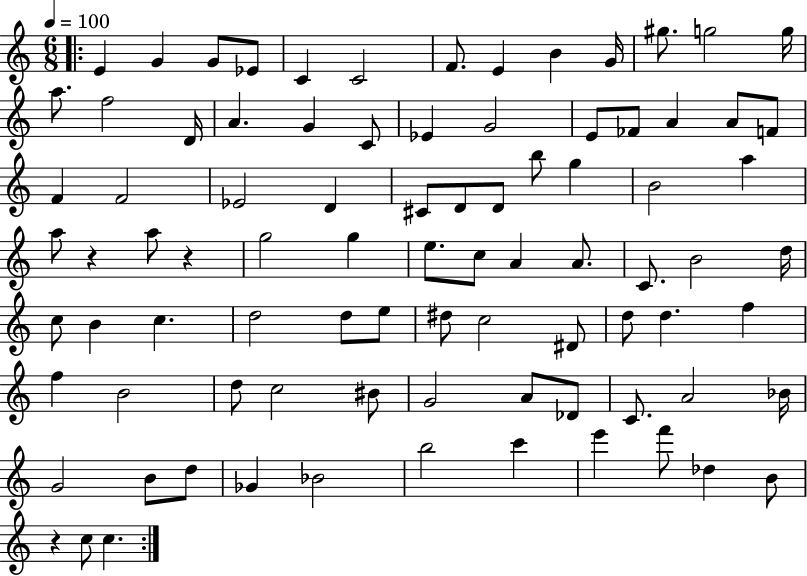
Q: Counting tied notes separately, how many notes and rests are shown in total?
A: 87